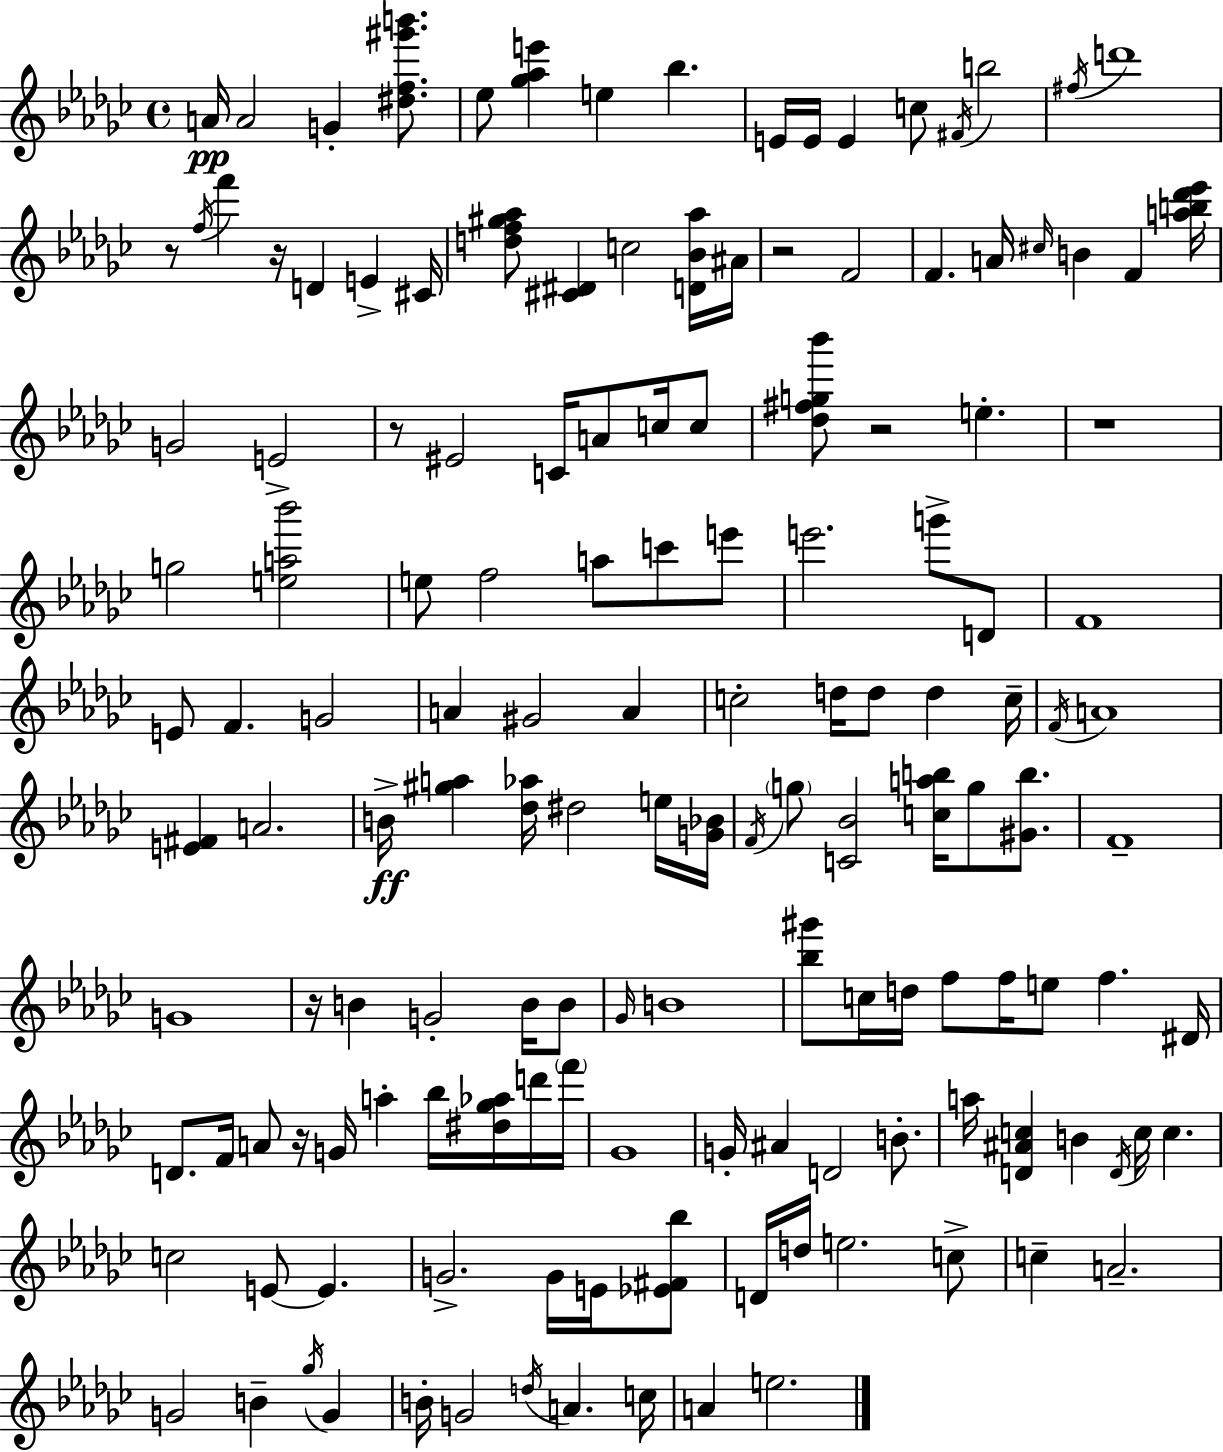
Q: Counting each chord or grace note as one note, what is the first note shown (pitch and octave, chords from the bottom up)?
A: A4